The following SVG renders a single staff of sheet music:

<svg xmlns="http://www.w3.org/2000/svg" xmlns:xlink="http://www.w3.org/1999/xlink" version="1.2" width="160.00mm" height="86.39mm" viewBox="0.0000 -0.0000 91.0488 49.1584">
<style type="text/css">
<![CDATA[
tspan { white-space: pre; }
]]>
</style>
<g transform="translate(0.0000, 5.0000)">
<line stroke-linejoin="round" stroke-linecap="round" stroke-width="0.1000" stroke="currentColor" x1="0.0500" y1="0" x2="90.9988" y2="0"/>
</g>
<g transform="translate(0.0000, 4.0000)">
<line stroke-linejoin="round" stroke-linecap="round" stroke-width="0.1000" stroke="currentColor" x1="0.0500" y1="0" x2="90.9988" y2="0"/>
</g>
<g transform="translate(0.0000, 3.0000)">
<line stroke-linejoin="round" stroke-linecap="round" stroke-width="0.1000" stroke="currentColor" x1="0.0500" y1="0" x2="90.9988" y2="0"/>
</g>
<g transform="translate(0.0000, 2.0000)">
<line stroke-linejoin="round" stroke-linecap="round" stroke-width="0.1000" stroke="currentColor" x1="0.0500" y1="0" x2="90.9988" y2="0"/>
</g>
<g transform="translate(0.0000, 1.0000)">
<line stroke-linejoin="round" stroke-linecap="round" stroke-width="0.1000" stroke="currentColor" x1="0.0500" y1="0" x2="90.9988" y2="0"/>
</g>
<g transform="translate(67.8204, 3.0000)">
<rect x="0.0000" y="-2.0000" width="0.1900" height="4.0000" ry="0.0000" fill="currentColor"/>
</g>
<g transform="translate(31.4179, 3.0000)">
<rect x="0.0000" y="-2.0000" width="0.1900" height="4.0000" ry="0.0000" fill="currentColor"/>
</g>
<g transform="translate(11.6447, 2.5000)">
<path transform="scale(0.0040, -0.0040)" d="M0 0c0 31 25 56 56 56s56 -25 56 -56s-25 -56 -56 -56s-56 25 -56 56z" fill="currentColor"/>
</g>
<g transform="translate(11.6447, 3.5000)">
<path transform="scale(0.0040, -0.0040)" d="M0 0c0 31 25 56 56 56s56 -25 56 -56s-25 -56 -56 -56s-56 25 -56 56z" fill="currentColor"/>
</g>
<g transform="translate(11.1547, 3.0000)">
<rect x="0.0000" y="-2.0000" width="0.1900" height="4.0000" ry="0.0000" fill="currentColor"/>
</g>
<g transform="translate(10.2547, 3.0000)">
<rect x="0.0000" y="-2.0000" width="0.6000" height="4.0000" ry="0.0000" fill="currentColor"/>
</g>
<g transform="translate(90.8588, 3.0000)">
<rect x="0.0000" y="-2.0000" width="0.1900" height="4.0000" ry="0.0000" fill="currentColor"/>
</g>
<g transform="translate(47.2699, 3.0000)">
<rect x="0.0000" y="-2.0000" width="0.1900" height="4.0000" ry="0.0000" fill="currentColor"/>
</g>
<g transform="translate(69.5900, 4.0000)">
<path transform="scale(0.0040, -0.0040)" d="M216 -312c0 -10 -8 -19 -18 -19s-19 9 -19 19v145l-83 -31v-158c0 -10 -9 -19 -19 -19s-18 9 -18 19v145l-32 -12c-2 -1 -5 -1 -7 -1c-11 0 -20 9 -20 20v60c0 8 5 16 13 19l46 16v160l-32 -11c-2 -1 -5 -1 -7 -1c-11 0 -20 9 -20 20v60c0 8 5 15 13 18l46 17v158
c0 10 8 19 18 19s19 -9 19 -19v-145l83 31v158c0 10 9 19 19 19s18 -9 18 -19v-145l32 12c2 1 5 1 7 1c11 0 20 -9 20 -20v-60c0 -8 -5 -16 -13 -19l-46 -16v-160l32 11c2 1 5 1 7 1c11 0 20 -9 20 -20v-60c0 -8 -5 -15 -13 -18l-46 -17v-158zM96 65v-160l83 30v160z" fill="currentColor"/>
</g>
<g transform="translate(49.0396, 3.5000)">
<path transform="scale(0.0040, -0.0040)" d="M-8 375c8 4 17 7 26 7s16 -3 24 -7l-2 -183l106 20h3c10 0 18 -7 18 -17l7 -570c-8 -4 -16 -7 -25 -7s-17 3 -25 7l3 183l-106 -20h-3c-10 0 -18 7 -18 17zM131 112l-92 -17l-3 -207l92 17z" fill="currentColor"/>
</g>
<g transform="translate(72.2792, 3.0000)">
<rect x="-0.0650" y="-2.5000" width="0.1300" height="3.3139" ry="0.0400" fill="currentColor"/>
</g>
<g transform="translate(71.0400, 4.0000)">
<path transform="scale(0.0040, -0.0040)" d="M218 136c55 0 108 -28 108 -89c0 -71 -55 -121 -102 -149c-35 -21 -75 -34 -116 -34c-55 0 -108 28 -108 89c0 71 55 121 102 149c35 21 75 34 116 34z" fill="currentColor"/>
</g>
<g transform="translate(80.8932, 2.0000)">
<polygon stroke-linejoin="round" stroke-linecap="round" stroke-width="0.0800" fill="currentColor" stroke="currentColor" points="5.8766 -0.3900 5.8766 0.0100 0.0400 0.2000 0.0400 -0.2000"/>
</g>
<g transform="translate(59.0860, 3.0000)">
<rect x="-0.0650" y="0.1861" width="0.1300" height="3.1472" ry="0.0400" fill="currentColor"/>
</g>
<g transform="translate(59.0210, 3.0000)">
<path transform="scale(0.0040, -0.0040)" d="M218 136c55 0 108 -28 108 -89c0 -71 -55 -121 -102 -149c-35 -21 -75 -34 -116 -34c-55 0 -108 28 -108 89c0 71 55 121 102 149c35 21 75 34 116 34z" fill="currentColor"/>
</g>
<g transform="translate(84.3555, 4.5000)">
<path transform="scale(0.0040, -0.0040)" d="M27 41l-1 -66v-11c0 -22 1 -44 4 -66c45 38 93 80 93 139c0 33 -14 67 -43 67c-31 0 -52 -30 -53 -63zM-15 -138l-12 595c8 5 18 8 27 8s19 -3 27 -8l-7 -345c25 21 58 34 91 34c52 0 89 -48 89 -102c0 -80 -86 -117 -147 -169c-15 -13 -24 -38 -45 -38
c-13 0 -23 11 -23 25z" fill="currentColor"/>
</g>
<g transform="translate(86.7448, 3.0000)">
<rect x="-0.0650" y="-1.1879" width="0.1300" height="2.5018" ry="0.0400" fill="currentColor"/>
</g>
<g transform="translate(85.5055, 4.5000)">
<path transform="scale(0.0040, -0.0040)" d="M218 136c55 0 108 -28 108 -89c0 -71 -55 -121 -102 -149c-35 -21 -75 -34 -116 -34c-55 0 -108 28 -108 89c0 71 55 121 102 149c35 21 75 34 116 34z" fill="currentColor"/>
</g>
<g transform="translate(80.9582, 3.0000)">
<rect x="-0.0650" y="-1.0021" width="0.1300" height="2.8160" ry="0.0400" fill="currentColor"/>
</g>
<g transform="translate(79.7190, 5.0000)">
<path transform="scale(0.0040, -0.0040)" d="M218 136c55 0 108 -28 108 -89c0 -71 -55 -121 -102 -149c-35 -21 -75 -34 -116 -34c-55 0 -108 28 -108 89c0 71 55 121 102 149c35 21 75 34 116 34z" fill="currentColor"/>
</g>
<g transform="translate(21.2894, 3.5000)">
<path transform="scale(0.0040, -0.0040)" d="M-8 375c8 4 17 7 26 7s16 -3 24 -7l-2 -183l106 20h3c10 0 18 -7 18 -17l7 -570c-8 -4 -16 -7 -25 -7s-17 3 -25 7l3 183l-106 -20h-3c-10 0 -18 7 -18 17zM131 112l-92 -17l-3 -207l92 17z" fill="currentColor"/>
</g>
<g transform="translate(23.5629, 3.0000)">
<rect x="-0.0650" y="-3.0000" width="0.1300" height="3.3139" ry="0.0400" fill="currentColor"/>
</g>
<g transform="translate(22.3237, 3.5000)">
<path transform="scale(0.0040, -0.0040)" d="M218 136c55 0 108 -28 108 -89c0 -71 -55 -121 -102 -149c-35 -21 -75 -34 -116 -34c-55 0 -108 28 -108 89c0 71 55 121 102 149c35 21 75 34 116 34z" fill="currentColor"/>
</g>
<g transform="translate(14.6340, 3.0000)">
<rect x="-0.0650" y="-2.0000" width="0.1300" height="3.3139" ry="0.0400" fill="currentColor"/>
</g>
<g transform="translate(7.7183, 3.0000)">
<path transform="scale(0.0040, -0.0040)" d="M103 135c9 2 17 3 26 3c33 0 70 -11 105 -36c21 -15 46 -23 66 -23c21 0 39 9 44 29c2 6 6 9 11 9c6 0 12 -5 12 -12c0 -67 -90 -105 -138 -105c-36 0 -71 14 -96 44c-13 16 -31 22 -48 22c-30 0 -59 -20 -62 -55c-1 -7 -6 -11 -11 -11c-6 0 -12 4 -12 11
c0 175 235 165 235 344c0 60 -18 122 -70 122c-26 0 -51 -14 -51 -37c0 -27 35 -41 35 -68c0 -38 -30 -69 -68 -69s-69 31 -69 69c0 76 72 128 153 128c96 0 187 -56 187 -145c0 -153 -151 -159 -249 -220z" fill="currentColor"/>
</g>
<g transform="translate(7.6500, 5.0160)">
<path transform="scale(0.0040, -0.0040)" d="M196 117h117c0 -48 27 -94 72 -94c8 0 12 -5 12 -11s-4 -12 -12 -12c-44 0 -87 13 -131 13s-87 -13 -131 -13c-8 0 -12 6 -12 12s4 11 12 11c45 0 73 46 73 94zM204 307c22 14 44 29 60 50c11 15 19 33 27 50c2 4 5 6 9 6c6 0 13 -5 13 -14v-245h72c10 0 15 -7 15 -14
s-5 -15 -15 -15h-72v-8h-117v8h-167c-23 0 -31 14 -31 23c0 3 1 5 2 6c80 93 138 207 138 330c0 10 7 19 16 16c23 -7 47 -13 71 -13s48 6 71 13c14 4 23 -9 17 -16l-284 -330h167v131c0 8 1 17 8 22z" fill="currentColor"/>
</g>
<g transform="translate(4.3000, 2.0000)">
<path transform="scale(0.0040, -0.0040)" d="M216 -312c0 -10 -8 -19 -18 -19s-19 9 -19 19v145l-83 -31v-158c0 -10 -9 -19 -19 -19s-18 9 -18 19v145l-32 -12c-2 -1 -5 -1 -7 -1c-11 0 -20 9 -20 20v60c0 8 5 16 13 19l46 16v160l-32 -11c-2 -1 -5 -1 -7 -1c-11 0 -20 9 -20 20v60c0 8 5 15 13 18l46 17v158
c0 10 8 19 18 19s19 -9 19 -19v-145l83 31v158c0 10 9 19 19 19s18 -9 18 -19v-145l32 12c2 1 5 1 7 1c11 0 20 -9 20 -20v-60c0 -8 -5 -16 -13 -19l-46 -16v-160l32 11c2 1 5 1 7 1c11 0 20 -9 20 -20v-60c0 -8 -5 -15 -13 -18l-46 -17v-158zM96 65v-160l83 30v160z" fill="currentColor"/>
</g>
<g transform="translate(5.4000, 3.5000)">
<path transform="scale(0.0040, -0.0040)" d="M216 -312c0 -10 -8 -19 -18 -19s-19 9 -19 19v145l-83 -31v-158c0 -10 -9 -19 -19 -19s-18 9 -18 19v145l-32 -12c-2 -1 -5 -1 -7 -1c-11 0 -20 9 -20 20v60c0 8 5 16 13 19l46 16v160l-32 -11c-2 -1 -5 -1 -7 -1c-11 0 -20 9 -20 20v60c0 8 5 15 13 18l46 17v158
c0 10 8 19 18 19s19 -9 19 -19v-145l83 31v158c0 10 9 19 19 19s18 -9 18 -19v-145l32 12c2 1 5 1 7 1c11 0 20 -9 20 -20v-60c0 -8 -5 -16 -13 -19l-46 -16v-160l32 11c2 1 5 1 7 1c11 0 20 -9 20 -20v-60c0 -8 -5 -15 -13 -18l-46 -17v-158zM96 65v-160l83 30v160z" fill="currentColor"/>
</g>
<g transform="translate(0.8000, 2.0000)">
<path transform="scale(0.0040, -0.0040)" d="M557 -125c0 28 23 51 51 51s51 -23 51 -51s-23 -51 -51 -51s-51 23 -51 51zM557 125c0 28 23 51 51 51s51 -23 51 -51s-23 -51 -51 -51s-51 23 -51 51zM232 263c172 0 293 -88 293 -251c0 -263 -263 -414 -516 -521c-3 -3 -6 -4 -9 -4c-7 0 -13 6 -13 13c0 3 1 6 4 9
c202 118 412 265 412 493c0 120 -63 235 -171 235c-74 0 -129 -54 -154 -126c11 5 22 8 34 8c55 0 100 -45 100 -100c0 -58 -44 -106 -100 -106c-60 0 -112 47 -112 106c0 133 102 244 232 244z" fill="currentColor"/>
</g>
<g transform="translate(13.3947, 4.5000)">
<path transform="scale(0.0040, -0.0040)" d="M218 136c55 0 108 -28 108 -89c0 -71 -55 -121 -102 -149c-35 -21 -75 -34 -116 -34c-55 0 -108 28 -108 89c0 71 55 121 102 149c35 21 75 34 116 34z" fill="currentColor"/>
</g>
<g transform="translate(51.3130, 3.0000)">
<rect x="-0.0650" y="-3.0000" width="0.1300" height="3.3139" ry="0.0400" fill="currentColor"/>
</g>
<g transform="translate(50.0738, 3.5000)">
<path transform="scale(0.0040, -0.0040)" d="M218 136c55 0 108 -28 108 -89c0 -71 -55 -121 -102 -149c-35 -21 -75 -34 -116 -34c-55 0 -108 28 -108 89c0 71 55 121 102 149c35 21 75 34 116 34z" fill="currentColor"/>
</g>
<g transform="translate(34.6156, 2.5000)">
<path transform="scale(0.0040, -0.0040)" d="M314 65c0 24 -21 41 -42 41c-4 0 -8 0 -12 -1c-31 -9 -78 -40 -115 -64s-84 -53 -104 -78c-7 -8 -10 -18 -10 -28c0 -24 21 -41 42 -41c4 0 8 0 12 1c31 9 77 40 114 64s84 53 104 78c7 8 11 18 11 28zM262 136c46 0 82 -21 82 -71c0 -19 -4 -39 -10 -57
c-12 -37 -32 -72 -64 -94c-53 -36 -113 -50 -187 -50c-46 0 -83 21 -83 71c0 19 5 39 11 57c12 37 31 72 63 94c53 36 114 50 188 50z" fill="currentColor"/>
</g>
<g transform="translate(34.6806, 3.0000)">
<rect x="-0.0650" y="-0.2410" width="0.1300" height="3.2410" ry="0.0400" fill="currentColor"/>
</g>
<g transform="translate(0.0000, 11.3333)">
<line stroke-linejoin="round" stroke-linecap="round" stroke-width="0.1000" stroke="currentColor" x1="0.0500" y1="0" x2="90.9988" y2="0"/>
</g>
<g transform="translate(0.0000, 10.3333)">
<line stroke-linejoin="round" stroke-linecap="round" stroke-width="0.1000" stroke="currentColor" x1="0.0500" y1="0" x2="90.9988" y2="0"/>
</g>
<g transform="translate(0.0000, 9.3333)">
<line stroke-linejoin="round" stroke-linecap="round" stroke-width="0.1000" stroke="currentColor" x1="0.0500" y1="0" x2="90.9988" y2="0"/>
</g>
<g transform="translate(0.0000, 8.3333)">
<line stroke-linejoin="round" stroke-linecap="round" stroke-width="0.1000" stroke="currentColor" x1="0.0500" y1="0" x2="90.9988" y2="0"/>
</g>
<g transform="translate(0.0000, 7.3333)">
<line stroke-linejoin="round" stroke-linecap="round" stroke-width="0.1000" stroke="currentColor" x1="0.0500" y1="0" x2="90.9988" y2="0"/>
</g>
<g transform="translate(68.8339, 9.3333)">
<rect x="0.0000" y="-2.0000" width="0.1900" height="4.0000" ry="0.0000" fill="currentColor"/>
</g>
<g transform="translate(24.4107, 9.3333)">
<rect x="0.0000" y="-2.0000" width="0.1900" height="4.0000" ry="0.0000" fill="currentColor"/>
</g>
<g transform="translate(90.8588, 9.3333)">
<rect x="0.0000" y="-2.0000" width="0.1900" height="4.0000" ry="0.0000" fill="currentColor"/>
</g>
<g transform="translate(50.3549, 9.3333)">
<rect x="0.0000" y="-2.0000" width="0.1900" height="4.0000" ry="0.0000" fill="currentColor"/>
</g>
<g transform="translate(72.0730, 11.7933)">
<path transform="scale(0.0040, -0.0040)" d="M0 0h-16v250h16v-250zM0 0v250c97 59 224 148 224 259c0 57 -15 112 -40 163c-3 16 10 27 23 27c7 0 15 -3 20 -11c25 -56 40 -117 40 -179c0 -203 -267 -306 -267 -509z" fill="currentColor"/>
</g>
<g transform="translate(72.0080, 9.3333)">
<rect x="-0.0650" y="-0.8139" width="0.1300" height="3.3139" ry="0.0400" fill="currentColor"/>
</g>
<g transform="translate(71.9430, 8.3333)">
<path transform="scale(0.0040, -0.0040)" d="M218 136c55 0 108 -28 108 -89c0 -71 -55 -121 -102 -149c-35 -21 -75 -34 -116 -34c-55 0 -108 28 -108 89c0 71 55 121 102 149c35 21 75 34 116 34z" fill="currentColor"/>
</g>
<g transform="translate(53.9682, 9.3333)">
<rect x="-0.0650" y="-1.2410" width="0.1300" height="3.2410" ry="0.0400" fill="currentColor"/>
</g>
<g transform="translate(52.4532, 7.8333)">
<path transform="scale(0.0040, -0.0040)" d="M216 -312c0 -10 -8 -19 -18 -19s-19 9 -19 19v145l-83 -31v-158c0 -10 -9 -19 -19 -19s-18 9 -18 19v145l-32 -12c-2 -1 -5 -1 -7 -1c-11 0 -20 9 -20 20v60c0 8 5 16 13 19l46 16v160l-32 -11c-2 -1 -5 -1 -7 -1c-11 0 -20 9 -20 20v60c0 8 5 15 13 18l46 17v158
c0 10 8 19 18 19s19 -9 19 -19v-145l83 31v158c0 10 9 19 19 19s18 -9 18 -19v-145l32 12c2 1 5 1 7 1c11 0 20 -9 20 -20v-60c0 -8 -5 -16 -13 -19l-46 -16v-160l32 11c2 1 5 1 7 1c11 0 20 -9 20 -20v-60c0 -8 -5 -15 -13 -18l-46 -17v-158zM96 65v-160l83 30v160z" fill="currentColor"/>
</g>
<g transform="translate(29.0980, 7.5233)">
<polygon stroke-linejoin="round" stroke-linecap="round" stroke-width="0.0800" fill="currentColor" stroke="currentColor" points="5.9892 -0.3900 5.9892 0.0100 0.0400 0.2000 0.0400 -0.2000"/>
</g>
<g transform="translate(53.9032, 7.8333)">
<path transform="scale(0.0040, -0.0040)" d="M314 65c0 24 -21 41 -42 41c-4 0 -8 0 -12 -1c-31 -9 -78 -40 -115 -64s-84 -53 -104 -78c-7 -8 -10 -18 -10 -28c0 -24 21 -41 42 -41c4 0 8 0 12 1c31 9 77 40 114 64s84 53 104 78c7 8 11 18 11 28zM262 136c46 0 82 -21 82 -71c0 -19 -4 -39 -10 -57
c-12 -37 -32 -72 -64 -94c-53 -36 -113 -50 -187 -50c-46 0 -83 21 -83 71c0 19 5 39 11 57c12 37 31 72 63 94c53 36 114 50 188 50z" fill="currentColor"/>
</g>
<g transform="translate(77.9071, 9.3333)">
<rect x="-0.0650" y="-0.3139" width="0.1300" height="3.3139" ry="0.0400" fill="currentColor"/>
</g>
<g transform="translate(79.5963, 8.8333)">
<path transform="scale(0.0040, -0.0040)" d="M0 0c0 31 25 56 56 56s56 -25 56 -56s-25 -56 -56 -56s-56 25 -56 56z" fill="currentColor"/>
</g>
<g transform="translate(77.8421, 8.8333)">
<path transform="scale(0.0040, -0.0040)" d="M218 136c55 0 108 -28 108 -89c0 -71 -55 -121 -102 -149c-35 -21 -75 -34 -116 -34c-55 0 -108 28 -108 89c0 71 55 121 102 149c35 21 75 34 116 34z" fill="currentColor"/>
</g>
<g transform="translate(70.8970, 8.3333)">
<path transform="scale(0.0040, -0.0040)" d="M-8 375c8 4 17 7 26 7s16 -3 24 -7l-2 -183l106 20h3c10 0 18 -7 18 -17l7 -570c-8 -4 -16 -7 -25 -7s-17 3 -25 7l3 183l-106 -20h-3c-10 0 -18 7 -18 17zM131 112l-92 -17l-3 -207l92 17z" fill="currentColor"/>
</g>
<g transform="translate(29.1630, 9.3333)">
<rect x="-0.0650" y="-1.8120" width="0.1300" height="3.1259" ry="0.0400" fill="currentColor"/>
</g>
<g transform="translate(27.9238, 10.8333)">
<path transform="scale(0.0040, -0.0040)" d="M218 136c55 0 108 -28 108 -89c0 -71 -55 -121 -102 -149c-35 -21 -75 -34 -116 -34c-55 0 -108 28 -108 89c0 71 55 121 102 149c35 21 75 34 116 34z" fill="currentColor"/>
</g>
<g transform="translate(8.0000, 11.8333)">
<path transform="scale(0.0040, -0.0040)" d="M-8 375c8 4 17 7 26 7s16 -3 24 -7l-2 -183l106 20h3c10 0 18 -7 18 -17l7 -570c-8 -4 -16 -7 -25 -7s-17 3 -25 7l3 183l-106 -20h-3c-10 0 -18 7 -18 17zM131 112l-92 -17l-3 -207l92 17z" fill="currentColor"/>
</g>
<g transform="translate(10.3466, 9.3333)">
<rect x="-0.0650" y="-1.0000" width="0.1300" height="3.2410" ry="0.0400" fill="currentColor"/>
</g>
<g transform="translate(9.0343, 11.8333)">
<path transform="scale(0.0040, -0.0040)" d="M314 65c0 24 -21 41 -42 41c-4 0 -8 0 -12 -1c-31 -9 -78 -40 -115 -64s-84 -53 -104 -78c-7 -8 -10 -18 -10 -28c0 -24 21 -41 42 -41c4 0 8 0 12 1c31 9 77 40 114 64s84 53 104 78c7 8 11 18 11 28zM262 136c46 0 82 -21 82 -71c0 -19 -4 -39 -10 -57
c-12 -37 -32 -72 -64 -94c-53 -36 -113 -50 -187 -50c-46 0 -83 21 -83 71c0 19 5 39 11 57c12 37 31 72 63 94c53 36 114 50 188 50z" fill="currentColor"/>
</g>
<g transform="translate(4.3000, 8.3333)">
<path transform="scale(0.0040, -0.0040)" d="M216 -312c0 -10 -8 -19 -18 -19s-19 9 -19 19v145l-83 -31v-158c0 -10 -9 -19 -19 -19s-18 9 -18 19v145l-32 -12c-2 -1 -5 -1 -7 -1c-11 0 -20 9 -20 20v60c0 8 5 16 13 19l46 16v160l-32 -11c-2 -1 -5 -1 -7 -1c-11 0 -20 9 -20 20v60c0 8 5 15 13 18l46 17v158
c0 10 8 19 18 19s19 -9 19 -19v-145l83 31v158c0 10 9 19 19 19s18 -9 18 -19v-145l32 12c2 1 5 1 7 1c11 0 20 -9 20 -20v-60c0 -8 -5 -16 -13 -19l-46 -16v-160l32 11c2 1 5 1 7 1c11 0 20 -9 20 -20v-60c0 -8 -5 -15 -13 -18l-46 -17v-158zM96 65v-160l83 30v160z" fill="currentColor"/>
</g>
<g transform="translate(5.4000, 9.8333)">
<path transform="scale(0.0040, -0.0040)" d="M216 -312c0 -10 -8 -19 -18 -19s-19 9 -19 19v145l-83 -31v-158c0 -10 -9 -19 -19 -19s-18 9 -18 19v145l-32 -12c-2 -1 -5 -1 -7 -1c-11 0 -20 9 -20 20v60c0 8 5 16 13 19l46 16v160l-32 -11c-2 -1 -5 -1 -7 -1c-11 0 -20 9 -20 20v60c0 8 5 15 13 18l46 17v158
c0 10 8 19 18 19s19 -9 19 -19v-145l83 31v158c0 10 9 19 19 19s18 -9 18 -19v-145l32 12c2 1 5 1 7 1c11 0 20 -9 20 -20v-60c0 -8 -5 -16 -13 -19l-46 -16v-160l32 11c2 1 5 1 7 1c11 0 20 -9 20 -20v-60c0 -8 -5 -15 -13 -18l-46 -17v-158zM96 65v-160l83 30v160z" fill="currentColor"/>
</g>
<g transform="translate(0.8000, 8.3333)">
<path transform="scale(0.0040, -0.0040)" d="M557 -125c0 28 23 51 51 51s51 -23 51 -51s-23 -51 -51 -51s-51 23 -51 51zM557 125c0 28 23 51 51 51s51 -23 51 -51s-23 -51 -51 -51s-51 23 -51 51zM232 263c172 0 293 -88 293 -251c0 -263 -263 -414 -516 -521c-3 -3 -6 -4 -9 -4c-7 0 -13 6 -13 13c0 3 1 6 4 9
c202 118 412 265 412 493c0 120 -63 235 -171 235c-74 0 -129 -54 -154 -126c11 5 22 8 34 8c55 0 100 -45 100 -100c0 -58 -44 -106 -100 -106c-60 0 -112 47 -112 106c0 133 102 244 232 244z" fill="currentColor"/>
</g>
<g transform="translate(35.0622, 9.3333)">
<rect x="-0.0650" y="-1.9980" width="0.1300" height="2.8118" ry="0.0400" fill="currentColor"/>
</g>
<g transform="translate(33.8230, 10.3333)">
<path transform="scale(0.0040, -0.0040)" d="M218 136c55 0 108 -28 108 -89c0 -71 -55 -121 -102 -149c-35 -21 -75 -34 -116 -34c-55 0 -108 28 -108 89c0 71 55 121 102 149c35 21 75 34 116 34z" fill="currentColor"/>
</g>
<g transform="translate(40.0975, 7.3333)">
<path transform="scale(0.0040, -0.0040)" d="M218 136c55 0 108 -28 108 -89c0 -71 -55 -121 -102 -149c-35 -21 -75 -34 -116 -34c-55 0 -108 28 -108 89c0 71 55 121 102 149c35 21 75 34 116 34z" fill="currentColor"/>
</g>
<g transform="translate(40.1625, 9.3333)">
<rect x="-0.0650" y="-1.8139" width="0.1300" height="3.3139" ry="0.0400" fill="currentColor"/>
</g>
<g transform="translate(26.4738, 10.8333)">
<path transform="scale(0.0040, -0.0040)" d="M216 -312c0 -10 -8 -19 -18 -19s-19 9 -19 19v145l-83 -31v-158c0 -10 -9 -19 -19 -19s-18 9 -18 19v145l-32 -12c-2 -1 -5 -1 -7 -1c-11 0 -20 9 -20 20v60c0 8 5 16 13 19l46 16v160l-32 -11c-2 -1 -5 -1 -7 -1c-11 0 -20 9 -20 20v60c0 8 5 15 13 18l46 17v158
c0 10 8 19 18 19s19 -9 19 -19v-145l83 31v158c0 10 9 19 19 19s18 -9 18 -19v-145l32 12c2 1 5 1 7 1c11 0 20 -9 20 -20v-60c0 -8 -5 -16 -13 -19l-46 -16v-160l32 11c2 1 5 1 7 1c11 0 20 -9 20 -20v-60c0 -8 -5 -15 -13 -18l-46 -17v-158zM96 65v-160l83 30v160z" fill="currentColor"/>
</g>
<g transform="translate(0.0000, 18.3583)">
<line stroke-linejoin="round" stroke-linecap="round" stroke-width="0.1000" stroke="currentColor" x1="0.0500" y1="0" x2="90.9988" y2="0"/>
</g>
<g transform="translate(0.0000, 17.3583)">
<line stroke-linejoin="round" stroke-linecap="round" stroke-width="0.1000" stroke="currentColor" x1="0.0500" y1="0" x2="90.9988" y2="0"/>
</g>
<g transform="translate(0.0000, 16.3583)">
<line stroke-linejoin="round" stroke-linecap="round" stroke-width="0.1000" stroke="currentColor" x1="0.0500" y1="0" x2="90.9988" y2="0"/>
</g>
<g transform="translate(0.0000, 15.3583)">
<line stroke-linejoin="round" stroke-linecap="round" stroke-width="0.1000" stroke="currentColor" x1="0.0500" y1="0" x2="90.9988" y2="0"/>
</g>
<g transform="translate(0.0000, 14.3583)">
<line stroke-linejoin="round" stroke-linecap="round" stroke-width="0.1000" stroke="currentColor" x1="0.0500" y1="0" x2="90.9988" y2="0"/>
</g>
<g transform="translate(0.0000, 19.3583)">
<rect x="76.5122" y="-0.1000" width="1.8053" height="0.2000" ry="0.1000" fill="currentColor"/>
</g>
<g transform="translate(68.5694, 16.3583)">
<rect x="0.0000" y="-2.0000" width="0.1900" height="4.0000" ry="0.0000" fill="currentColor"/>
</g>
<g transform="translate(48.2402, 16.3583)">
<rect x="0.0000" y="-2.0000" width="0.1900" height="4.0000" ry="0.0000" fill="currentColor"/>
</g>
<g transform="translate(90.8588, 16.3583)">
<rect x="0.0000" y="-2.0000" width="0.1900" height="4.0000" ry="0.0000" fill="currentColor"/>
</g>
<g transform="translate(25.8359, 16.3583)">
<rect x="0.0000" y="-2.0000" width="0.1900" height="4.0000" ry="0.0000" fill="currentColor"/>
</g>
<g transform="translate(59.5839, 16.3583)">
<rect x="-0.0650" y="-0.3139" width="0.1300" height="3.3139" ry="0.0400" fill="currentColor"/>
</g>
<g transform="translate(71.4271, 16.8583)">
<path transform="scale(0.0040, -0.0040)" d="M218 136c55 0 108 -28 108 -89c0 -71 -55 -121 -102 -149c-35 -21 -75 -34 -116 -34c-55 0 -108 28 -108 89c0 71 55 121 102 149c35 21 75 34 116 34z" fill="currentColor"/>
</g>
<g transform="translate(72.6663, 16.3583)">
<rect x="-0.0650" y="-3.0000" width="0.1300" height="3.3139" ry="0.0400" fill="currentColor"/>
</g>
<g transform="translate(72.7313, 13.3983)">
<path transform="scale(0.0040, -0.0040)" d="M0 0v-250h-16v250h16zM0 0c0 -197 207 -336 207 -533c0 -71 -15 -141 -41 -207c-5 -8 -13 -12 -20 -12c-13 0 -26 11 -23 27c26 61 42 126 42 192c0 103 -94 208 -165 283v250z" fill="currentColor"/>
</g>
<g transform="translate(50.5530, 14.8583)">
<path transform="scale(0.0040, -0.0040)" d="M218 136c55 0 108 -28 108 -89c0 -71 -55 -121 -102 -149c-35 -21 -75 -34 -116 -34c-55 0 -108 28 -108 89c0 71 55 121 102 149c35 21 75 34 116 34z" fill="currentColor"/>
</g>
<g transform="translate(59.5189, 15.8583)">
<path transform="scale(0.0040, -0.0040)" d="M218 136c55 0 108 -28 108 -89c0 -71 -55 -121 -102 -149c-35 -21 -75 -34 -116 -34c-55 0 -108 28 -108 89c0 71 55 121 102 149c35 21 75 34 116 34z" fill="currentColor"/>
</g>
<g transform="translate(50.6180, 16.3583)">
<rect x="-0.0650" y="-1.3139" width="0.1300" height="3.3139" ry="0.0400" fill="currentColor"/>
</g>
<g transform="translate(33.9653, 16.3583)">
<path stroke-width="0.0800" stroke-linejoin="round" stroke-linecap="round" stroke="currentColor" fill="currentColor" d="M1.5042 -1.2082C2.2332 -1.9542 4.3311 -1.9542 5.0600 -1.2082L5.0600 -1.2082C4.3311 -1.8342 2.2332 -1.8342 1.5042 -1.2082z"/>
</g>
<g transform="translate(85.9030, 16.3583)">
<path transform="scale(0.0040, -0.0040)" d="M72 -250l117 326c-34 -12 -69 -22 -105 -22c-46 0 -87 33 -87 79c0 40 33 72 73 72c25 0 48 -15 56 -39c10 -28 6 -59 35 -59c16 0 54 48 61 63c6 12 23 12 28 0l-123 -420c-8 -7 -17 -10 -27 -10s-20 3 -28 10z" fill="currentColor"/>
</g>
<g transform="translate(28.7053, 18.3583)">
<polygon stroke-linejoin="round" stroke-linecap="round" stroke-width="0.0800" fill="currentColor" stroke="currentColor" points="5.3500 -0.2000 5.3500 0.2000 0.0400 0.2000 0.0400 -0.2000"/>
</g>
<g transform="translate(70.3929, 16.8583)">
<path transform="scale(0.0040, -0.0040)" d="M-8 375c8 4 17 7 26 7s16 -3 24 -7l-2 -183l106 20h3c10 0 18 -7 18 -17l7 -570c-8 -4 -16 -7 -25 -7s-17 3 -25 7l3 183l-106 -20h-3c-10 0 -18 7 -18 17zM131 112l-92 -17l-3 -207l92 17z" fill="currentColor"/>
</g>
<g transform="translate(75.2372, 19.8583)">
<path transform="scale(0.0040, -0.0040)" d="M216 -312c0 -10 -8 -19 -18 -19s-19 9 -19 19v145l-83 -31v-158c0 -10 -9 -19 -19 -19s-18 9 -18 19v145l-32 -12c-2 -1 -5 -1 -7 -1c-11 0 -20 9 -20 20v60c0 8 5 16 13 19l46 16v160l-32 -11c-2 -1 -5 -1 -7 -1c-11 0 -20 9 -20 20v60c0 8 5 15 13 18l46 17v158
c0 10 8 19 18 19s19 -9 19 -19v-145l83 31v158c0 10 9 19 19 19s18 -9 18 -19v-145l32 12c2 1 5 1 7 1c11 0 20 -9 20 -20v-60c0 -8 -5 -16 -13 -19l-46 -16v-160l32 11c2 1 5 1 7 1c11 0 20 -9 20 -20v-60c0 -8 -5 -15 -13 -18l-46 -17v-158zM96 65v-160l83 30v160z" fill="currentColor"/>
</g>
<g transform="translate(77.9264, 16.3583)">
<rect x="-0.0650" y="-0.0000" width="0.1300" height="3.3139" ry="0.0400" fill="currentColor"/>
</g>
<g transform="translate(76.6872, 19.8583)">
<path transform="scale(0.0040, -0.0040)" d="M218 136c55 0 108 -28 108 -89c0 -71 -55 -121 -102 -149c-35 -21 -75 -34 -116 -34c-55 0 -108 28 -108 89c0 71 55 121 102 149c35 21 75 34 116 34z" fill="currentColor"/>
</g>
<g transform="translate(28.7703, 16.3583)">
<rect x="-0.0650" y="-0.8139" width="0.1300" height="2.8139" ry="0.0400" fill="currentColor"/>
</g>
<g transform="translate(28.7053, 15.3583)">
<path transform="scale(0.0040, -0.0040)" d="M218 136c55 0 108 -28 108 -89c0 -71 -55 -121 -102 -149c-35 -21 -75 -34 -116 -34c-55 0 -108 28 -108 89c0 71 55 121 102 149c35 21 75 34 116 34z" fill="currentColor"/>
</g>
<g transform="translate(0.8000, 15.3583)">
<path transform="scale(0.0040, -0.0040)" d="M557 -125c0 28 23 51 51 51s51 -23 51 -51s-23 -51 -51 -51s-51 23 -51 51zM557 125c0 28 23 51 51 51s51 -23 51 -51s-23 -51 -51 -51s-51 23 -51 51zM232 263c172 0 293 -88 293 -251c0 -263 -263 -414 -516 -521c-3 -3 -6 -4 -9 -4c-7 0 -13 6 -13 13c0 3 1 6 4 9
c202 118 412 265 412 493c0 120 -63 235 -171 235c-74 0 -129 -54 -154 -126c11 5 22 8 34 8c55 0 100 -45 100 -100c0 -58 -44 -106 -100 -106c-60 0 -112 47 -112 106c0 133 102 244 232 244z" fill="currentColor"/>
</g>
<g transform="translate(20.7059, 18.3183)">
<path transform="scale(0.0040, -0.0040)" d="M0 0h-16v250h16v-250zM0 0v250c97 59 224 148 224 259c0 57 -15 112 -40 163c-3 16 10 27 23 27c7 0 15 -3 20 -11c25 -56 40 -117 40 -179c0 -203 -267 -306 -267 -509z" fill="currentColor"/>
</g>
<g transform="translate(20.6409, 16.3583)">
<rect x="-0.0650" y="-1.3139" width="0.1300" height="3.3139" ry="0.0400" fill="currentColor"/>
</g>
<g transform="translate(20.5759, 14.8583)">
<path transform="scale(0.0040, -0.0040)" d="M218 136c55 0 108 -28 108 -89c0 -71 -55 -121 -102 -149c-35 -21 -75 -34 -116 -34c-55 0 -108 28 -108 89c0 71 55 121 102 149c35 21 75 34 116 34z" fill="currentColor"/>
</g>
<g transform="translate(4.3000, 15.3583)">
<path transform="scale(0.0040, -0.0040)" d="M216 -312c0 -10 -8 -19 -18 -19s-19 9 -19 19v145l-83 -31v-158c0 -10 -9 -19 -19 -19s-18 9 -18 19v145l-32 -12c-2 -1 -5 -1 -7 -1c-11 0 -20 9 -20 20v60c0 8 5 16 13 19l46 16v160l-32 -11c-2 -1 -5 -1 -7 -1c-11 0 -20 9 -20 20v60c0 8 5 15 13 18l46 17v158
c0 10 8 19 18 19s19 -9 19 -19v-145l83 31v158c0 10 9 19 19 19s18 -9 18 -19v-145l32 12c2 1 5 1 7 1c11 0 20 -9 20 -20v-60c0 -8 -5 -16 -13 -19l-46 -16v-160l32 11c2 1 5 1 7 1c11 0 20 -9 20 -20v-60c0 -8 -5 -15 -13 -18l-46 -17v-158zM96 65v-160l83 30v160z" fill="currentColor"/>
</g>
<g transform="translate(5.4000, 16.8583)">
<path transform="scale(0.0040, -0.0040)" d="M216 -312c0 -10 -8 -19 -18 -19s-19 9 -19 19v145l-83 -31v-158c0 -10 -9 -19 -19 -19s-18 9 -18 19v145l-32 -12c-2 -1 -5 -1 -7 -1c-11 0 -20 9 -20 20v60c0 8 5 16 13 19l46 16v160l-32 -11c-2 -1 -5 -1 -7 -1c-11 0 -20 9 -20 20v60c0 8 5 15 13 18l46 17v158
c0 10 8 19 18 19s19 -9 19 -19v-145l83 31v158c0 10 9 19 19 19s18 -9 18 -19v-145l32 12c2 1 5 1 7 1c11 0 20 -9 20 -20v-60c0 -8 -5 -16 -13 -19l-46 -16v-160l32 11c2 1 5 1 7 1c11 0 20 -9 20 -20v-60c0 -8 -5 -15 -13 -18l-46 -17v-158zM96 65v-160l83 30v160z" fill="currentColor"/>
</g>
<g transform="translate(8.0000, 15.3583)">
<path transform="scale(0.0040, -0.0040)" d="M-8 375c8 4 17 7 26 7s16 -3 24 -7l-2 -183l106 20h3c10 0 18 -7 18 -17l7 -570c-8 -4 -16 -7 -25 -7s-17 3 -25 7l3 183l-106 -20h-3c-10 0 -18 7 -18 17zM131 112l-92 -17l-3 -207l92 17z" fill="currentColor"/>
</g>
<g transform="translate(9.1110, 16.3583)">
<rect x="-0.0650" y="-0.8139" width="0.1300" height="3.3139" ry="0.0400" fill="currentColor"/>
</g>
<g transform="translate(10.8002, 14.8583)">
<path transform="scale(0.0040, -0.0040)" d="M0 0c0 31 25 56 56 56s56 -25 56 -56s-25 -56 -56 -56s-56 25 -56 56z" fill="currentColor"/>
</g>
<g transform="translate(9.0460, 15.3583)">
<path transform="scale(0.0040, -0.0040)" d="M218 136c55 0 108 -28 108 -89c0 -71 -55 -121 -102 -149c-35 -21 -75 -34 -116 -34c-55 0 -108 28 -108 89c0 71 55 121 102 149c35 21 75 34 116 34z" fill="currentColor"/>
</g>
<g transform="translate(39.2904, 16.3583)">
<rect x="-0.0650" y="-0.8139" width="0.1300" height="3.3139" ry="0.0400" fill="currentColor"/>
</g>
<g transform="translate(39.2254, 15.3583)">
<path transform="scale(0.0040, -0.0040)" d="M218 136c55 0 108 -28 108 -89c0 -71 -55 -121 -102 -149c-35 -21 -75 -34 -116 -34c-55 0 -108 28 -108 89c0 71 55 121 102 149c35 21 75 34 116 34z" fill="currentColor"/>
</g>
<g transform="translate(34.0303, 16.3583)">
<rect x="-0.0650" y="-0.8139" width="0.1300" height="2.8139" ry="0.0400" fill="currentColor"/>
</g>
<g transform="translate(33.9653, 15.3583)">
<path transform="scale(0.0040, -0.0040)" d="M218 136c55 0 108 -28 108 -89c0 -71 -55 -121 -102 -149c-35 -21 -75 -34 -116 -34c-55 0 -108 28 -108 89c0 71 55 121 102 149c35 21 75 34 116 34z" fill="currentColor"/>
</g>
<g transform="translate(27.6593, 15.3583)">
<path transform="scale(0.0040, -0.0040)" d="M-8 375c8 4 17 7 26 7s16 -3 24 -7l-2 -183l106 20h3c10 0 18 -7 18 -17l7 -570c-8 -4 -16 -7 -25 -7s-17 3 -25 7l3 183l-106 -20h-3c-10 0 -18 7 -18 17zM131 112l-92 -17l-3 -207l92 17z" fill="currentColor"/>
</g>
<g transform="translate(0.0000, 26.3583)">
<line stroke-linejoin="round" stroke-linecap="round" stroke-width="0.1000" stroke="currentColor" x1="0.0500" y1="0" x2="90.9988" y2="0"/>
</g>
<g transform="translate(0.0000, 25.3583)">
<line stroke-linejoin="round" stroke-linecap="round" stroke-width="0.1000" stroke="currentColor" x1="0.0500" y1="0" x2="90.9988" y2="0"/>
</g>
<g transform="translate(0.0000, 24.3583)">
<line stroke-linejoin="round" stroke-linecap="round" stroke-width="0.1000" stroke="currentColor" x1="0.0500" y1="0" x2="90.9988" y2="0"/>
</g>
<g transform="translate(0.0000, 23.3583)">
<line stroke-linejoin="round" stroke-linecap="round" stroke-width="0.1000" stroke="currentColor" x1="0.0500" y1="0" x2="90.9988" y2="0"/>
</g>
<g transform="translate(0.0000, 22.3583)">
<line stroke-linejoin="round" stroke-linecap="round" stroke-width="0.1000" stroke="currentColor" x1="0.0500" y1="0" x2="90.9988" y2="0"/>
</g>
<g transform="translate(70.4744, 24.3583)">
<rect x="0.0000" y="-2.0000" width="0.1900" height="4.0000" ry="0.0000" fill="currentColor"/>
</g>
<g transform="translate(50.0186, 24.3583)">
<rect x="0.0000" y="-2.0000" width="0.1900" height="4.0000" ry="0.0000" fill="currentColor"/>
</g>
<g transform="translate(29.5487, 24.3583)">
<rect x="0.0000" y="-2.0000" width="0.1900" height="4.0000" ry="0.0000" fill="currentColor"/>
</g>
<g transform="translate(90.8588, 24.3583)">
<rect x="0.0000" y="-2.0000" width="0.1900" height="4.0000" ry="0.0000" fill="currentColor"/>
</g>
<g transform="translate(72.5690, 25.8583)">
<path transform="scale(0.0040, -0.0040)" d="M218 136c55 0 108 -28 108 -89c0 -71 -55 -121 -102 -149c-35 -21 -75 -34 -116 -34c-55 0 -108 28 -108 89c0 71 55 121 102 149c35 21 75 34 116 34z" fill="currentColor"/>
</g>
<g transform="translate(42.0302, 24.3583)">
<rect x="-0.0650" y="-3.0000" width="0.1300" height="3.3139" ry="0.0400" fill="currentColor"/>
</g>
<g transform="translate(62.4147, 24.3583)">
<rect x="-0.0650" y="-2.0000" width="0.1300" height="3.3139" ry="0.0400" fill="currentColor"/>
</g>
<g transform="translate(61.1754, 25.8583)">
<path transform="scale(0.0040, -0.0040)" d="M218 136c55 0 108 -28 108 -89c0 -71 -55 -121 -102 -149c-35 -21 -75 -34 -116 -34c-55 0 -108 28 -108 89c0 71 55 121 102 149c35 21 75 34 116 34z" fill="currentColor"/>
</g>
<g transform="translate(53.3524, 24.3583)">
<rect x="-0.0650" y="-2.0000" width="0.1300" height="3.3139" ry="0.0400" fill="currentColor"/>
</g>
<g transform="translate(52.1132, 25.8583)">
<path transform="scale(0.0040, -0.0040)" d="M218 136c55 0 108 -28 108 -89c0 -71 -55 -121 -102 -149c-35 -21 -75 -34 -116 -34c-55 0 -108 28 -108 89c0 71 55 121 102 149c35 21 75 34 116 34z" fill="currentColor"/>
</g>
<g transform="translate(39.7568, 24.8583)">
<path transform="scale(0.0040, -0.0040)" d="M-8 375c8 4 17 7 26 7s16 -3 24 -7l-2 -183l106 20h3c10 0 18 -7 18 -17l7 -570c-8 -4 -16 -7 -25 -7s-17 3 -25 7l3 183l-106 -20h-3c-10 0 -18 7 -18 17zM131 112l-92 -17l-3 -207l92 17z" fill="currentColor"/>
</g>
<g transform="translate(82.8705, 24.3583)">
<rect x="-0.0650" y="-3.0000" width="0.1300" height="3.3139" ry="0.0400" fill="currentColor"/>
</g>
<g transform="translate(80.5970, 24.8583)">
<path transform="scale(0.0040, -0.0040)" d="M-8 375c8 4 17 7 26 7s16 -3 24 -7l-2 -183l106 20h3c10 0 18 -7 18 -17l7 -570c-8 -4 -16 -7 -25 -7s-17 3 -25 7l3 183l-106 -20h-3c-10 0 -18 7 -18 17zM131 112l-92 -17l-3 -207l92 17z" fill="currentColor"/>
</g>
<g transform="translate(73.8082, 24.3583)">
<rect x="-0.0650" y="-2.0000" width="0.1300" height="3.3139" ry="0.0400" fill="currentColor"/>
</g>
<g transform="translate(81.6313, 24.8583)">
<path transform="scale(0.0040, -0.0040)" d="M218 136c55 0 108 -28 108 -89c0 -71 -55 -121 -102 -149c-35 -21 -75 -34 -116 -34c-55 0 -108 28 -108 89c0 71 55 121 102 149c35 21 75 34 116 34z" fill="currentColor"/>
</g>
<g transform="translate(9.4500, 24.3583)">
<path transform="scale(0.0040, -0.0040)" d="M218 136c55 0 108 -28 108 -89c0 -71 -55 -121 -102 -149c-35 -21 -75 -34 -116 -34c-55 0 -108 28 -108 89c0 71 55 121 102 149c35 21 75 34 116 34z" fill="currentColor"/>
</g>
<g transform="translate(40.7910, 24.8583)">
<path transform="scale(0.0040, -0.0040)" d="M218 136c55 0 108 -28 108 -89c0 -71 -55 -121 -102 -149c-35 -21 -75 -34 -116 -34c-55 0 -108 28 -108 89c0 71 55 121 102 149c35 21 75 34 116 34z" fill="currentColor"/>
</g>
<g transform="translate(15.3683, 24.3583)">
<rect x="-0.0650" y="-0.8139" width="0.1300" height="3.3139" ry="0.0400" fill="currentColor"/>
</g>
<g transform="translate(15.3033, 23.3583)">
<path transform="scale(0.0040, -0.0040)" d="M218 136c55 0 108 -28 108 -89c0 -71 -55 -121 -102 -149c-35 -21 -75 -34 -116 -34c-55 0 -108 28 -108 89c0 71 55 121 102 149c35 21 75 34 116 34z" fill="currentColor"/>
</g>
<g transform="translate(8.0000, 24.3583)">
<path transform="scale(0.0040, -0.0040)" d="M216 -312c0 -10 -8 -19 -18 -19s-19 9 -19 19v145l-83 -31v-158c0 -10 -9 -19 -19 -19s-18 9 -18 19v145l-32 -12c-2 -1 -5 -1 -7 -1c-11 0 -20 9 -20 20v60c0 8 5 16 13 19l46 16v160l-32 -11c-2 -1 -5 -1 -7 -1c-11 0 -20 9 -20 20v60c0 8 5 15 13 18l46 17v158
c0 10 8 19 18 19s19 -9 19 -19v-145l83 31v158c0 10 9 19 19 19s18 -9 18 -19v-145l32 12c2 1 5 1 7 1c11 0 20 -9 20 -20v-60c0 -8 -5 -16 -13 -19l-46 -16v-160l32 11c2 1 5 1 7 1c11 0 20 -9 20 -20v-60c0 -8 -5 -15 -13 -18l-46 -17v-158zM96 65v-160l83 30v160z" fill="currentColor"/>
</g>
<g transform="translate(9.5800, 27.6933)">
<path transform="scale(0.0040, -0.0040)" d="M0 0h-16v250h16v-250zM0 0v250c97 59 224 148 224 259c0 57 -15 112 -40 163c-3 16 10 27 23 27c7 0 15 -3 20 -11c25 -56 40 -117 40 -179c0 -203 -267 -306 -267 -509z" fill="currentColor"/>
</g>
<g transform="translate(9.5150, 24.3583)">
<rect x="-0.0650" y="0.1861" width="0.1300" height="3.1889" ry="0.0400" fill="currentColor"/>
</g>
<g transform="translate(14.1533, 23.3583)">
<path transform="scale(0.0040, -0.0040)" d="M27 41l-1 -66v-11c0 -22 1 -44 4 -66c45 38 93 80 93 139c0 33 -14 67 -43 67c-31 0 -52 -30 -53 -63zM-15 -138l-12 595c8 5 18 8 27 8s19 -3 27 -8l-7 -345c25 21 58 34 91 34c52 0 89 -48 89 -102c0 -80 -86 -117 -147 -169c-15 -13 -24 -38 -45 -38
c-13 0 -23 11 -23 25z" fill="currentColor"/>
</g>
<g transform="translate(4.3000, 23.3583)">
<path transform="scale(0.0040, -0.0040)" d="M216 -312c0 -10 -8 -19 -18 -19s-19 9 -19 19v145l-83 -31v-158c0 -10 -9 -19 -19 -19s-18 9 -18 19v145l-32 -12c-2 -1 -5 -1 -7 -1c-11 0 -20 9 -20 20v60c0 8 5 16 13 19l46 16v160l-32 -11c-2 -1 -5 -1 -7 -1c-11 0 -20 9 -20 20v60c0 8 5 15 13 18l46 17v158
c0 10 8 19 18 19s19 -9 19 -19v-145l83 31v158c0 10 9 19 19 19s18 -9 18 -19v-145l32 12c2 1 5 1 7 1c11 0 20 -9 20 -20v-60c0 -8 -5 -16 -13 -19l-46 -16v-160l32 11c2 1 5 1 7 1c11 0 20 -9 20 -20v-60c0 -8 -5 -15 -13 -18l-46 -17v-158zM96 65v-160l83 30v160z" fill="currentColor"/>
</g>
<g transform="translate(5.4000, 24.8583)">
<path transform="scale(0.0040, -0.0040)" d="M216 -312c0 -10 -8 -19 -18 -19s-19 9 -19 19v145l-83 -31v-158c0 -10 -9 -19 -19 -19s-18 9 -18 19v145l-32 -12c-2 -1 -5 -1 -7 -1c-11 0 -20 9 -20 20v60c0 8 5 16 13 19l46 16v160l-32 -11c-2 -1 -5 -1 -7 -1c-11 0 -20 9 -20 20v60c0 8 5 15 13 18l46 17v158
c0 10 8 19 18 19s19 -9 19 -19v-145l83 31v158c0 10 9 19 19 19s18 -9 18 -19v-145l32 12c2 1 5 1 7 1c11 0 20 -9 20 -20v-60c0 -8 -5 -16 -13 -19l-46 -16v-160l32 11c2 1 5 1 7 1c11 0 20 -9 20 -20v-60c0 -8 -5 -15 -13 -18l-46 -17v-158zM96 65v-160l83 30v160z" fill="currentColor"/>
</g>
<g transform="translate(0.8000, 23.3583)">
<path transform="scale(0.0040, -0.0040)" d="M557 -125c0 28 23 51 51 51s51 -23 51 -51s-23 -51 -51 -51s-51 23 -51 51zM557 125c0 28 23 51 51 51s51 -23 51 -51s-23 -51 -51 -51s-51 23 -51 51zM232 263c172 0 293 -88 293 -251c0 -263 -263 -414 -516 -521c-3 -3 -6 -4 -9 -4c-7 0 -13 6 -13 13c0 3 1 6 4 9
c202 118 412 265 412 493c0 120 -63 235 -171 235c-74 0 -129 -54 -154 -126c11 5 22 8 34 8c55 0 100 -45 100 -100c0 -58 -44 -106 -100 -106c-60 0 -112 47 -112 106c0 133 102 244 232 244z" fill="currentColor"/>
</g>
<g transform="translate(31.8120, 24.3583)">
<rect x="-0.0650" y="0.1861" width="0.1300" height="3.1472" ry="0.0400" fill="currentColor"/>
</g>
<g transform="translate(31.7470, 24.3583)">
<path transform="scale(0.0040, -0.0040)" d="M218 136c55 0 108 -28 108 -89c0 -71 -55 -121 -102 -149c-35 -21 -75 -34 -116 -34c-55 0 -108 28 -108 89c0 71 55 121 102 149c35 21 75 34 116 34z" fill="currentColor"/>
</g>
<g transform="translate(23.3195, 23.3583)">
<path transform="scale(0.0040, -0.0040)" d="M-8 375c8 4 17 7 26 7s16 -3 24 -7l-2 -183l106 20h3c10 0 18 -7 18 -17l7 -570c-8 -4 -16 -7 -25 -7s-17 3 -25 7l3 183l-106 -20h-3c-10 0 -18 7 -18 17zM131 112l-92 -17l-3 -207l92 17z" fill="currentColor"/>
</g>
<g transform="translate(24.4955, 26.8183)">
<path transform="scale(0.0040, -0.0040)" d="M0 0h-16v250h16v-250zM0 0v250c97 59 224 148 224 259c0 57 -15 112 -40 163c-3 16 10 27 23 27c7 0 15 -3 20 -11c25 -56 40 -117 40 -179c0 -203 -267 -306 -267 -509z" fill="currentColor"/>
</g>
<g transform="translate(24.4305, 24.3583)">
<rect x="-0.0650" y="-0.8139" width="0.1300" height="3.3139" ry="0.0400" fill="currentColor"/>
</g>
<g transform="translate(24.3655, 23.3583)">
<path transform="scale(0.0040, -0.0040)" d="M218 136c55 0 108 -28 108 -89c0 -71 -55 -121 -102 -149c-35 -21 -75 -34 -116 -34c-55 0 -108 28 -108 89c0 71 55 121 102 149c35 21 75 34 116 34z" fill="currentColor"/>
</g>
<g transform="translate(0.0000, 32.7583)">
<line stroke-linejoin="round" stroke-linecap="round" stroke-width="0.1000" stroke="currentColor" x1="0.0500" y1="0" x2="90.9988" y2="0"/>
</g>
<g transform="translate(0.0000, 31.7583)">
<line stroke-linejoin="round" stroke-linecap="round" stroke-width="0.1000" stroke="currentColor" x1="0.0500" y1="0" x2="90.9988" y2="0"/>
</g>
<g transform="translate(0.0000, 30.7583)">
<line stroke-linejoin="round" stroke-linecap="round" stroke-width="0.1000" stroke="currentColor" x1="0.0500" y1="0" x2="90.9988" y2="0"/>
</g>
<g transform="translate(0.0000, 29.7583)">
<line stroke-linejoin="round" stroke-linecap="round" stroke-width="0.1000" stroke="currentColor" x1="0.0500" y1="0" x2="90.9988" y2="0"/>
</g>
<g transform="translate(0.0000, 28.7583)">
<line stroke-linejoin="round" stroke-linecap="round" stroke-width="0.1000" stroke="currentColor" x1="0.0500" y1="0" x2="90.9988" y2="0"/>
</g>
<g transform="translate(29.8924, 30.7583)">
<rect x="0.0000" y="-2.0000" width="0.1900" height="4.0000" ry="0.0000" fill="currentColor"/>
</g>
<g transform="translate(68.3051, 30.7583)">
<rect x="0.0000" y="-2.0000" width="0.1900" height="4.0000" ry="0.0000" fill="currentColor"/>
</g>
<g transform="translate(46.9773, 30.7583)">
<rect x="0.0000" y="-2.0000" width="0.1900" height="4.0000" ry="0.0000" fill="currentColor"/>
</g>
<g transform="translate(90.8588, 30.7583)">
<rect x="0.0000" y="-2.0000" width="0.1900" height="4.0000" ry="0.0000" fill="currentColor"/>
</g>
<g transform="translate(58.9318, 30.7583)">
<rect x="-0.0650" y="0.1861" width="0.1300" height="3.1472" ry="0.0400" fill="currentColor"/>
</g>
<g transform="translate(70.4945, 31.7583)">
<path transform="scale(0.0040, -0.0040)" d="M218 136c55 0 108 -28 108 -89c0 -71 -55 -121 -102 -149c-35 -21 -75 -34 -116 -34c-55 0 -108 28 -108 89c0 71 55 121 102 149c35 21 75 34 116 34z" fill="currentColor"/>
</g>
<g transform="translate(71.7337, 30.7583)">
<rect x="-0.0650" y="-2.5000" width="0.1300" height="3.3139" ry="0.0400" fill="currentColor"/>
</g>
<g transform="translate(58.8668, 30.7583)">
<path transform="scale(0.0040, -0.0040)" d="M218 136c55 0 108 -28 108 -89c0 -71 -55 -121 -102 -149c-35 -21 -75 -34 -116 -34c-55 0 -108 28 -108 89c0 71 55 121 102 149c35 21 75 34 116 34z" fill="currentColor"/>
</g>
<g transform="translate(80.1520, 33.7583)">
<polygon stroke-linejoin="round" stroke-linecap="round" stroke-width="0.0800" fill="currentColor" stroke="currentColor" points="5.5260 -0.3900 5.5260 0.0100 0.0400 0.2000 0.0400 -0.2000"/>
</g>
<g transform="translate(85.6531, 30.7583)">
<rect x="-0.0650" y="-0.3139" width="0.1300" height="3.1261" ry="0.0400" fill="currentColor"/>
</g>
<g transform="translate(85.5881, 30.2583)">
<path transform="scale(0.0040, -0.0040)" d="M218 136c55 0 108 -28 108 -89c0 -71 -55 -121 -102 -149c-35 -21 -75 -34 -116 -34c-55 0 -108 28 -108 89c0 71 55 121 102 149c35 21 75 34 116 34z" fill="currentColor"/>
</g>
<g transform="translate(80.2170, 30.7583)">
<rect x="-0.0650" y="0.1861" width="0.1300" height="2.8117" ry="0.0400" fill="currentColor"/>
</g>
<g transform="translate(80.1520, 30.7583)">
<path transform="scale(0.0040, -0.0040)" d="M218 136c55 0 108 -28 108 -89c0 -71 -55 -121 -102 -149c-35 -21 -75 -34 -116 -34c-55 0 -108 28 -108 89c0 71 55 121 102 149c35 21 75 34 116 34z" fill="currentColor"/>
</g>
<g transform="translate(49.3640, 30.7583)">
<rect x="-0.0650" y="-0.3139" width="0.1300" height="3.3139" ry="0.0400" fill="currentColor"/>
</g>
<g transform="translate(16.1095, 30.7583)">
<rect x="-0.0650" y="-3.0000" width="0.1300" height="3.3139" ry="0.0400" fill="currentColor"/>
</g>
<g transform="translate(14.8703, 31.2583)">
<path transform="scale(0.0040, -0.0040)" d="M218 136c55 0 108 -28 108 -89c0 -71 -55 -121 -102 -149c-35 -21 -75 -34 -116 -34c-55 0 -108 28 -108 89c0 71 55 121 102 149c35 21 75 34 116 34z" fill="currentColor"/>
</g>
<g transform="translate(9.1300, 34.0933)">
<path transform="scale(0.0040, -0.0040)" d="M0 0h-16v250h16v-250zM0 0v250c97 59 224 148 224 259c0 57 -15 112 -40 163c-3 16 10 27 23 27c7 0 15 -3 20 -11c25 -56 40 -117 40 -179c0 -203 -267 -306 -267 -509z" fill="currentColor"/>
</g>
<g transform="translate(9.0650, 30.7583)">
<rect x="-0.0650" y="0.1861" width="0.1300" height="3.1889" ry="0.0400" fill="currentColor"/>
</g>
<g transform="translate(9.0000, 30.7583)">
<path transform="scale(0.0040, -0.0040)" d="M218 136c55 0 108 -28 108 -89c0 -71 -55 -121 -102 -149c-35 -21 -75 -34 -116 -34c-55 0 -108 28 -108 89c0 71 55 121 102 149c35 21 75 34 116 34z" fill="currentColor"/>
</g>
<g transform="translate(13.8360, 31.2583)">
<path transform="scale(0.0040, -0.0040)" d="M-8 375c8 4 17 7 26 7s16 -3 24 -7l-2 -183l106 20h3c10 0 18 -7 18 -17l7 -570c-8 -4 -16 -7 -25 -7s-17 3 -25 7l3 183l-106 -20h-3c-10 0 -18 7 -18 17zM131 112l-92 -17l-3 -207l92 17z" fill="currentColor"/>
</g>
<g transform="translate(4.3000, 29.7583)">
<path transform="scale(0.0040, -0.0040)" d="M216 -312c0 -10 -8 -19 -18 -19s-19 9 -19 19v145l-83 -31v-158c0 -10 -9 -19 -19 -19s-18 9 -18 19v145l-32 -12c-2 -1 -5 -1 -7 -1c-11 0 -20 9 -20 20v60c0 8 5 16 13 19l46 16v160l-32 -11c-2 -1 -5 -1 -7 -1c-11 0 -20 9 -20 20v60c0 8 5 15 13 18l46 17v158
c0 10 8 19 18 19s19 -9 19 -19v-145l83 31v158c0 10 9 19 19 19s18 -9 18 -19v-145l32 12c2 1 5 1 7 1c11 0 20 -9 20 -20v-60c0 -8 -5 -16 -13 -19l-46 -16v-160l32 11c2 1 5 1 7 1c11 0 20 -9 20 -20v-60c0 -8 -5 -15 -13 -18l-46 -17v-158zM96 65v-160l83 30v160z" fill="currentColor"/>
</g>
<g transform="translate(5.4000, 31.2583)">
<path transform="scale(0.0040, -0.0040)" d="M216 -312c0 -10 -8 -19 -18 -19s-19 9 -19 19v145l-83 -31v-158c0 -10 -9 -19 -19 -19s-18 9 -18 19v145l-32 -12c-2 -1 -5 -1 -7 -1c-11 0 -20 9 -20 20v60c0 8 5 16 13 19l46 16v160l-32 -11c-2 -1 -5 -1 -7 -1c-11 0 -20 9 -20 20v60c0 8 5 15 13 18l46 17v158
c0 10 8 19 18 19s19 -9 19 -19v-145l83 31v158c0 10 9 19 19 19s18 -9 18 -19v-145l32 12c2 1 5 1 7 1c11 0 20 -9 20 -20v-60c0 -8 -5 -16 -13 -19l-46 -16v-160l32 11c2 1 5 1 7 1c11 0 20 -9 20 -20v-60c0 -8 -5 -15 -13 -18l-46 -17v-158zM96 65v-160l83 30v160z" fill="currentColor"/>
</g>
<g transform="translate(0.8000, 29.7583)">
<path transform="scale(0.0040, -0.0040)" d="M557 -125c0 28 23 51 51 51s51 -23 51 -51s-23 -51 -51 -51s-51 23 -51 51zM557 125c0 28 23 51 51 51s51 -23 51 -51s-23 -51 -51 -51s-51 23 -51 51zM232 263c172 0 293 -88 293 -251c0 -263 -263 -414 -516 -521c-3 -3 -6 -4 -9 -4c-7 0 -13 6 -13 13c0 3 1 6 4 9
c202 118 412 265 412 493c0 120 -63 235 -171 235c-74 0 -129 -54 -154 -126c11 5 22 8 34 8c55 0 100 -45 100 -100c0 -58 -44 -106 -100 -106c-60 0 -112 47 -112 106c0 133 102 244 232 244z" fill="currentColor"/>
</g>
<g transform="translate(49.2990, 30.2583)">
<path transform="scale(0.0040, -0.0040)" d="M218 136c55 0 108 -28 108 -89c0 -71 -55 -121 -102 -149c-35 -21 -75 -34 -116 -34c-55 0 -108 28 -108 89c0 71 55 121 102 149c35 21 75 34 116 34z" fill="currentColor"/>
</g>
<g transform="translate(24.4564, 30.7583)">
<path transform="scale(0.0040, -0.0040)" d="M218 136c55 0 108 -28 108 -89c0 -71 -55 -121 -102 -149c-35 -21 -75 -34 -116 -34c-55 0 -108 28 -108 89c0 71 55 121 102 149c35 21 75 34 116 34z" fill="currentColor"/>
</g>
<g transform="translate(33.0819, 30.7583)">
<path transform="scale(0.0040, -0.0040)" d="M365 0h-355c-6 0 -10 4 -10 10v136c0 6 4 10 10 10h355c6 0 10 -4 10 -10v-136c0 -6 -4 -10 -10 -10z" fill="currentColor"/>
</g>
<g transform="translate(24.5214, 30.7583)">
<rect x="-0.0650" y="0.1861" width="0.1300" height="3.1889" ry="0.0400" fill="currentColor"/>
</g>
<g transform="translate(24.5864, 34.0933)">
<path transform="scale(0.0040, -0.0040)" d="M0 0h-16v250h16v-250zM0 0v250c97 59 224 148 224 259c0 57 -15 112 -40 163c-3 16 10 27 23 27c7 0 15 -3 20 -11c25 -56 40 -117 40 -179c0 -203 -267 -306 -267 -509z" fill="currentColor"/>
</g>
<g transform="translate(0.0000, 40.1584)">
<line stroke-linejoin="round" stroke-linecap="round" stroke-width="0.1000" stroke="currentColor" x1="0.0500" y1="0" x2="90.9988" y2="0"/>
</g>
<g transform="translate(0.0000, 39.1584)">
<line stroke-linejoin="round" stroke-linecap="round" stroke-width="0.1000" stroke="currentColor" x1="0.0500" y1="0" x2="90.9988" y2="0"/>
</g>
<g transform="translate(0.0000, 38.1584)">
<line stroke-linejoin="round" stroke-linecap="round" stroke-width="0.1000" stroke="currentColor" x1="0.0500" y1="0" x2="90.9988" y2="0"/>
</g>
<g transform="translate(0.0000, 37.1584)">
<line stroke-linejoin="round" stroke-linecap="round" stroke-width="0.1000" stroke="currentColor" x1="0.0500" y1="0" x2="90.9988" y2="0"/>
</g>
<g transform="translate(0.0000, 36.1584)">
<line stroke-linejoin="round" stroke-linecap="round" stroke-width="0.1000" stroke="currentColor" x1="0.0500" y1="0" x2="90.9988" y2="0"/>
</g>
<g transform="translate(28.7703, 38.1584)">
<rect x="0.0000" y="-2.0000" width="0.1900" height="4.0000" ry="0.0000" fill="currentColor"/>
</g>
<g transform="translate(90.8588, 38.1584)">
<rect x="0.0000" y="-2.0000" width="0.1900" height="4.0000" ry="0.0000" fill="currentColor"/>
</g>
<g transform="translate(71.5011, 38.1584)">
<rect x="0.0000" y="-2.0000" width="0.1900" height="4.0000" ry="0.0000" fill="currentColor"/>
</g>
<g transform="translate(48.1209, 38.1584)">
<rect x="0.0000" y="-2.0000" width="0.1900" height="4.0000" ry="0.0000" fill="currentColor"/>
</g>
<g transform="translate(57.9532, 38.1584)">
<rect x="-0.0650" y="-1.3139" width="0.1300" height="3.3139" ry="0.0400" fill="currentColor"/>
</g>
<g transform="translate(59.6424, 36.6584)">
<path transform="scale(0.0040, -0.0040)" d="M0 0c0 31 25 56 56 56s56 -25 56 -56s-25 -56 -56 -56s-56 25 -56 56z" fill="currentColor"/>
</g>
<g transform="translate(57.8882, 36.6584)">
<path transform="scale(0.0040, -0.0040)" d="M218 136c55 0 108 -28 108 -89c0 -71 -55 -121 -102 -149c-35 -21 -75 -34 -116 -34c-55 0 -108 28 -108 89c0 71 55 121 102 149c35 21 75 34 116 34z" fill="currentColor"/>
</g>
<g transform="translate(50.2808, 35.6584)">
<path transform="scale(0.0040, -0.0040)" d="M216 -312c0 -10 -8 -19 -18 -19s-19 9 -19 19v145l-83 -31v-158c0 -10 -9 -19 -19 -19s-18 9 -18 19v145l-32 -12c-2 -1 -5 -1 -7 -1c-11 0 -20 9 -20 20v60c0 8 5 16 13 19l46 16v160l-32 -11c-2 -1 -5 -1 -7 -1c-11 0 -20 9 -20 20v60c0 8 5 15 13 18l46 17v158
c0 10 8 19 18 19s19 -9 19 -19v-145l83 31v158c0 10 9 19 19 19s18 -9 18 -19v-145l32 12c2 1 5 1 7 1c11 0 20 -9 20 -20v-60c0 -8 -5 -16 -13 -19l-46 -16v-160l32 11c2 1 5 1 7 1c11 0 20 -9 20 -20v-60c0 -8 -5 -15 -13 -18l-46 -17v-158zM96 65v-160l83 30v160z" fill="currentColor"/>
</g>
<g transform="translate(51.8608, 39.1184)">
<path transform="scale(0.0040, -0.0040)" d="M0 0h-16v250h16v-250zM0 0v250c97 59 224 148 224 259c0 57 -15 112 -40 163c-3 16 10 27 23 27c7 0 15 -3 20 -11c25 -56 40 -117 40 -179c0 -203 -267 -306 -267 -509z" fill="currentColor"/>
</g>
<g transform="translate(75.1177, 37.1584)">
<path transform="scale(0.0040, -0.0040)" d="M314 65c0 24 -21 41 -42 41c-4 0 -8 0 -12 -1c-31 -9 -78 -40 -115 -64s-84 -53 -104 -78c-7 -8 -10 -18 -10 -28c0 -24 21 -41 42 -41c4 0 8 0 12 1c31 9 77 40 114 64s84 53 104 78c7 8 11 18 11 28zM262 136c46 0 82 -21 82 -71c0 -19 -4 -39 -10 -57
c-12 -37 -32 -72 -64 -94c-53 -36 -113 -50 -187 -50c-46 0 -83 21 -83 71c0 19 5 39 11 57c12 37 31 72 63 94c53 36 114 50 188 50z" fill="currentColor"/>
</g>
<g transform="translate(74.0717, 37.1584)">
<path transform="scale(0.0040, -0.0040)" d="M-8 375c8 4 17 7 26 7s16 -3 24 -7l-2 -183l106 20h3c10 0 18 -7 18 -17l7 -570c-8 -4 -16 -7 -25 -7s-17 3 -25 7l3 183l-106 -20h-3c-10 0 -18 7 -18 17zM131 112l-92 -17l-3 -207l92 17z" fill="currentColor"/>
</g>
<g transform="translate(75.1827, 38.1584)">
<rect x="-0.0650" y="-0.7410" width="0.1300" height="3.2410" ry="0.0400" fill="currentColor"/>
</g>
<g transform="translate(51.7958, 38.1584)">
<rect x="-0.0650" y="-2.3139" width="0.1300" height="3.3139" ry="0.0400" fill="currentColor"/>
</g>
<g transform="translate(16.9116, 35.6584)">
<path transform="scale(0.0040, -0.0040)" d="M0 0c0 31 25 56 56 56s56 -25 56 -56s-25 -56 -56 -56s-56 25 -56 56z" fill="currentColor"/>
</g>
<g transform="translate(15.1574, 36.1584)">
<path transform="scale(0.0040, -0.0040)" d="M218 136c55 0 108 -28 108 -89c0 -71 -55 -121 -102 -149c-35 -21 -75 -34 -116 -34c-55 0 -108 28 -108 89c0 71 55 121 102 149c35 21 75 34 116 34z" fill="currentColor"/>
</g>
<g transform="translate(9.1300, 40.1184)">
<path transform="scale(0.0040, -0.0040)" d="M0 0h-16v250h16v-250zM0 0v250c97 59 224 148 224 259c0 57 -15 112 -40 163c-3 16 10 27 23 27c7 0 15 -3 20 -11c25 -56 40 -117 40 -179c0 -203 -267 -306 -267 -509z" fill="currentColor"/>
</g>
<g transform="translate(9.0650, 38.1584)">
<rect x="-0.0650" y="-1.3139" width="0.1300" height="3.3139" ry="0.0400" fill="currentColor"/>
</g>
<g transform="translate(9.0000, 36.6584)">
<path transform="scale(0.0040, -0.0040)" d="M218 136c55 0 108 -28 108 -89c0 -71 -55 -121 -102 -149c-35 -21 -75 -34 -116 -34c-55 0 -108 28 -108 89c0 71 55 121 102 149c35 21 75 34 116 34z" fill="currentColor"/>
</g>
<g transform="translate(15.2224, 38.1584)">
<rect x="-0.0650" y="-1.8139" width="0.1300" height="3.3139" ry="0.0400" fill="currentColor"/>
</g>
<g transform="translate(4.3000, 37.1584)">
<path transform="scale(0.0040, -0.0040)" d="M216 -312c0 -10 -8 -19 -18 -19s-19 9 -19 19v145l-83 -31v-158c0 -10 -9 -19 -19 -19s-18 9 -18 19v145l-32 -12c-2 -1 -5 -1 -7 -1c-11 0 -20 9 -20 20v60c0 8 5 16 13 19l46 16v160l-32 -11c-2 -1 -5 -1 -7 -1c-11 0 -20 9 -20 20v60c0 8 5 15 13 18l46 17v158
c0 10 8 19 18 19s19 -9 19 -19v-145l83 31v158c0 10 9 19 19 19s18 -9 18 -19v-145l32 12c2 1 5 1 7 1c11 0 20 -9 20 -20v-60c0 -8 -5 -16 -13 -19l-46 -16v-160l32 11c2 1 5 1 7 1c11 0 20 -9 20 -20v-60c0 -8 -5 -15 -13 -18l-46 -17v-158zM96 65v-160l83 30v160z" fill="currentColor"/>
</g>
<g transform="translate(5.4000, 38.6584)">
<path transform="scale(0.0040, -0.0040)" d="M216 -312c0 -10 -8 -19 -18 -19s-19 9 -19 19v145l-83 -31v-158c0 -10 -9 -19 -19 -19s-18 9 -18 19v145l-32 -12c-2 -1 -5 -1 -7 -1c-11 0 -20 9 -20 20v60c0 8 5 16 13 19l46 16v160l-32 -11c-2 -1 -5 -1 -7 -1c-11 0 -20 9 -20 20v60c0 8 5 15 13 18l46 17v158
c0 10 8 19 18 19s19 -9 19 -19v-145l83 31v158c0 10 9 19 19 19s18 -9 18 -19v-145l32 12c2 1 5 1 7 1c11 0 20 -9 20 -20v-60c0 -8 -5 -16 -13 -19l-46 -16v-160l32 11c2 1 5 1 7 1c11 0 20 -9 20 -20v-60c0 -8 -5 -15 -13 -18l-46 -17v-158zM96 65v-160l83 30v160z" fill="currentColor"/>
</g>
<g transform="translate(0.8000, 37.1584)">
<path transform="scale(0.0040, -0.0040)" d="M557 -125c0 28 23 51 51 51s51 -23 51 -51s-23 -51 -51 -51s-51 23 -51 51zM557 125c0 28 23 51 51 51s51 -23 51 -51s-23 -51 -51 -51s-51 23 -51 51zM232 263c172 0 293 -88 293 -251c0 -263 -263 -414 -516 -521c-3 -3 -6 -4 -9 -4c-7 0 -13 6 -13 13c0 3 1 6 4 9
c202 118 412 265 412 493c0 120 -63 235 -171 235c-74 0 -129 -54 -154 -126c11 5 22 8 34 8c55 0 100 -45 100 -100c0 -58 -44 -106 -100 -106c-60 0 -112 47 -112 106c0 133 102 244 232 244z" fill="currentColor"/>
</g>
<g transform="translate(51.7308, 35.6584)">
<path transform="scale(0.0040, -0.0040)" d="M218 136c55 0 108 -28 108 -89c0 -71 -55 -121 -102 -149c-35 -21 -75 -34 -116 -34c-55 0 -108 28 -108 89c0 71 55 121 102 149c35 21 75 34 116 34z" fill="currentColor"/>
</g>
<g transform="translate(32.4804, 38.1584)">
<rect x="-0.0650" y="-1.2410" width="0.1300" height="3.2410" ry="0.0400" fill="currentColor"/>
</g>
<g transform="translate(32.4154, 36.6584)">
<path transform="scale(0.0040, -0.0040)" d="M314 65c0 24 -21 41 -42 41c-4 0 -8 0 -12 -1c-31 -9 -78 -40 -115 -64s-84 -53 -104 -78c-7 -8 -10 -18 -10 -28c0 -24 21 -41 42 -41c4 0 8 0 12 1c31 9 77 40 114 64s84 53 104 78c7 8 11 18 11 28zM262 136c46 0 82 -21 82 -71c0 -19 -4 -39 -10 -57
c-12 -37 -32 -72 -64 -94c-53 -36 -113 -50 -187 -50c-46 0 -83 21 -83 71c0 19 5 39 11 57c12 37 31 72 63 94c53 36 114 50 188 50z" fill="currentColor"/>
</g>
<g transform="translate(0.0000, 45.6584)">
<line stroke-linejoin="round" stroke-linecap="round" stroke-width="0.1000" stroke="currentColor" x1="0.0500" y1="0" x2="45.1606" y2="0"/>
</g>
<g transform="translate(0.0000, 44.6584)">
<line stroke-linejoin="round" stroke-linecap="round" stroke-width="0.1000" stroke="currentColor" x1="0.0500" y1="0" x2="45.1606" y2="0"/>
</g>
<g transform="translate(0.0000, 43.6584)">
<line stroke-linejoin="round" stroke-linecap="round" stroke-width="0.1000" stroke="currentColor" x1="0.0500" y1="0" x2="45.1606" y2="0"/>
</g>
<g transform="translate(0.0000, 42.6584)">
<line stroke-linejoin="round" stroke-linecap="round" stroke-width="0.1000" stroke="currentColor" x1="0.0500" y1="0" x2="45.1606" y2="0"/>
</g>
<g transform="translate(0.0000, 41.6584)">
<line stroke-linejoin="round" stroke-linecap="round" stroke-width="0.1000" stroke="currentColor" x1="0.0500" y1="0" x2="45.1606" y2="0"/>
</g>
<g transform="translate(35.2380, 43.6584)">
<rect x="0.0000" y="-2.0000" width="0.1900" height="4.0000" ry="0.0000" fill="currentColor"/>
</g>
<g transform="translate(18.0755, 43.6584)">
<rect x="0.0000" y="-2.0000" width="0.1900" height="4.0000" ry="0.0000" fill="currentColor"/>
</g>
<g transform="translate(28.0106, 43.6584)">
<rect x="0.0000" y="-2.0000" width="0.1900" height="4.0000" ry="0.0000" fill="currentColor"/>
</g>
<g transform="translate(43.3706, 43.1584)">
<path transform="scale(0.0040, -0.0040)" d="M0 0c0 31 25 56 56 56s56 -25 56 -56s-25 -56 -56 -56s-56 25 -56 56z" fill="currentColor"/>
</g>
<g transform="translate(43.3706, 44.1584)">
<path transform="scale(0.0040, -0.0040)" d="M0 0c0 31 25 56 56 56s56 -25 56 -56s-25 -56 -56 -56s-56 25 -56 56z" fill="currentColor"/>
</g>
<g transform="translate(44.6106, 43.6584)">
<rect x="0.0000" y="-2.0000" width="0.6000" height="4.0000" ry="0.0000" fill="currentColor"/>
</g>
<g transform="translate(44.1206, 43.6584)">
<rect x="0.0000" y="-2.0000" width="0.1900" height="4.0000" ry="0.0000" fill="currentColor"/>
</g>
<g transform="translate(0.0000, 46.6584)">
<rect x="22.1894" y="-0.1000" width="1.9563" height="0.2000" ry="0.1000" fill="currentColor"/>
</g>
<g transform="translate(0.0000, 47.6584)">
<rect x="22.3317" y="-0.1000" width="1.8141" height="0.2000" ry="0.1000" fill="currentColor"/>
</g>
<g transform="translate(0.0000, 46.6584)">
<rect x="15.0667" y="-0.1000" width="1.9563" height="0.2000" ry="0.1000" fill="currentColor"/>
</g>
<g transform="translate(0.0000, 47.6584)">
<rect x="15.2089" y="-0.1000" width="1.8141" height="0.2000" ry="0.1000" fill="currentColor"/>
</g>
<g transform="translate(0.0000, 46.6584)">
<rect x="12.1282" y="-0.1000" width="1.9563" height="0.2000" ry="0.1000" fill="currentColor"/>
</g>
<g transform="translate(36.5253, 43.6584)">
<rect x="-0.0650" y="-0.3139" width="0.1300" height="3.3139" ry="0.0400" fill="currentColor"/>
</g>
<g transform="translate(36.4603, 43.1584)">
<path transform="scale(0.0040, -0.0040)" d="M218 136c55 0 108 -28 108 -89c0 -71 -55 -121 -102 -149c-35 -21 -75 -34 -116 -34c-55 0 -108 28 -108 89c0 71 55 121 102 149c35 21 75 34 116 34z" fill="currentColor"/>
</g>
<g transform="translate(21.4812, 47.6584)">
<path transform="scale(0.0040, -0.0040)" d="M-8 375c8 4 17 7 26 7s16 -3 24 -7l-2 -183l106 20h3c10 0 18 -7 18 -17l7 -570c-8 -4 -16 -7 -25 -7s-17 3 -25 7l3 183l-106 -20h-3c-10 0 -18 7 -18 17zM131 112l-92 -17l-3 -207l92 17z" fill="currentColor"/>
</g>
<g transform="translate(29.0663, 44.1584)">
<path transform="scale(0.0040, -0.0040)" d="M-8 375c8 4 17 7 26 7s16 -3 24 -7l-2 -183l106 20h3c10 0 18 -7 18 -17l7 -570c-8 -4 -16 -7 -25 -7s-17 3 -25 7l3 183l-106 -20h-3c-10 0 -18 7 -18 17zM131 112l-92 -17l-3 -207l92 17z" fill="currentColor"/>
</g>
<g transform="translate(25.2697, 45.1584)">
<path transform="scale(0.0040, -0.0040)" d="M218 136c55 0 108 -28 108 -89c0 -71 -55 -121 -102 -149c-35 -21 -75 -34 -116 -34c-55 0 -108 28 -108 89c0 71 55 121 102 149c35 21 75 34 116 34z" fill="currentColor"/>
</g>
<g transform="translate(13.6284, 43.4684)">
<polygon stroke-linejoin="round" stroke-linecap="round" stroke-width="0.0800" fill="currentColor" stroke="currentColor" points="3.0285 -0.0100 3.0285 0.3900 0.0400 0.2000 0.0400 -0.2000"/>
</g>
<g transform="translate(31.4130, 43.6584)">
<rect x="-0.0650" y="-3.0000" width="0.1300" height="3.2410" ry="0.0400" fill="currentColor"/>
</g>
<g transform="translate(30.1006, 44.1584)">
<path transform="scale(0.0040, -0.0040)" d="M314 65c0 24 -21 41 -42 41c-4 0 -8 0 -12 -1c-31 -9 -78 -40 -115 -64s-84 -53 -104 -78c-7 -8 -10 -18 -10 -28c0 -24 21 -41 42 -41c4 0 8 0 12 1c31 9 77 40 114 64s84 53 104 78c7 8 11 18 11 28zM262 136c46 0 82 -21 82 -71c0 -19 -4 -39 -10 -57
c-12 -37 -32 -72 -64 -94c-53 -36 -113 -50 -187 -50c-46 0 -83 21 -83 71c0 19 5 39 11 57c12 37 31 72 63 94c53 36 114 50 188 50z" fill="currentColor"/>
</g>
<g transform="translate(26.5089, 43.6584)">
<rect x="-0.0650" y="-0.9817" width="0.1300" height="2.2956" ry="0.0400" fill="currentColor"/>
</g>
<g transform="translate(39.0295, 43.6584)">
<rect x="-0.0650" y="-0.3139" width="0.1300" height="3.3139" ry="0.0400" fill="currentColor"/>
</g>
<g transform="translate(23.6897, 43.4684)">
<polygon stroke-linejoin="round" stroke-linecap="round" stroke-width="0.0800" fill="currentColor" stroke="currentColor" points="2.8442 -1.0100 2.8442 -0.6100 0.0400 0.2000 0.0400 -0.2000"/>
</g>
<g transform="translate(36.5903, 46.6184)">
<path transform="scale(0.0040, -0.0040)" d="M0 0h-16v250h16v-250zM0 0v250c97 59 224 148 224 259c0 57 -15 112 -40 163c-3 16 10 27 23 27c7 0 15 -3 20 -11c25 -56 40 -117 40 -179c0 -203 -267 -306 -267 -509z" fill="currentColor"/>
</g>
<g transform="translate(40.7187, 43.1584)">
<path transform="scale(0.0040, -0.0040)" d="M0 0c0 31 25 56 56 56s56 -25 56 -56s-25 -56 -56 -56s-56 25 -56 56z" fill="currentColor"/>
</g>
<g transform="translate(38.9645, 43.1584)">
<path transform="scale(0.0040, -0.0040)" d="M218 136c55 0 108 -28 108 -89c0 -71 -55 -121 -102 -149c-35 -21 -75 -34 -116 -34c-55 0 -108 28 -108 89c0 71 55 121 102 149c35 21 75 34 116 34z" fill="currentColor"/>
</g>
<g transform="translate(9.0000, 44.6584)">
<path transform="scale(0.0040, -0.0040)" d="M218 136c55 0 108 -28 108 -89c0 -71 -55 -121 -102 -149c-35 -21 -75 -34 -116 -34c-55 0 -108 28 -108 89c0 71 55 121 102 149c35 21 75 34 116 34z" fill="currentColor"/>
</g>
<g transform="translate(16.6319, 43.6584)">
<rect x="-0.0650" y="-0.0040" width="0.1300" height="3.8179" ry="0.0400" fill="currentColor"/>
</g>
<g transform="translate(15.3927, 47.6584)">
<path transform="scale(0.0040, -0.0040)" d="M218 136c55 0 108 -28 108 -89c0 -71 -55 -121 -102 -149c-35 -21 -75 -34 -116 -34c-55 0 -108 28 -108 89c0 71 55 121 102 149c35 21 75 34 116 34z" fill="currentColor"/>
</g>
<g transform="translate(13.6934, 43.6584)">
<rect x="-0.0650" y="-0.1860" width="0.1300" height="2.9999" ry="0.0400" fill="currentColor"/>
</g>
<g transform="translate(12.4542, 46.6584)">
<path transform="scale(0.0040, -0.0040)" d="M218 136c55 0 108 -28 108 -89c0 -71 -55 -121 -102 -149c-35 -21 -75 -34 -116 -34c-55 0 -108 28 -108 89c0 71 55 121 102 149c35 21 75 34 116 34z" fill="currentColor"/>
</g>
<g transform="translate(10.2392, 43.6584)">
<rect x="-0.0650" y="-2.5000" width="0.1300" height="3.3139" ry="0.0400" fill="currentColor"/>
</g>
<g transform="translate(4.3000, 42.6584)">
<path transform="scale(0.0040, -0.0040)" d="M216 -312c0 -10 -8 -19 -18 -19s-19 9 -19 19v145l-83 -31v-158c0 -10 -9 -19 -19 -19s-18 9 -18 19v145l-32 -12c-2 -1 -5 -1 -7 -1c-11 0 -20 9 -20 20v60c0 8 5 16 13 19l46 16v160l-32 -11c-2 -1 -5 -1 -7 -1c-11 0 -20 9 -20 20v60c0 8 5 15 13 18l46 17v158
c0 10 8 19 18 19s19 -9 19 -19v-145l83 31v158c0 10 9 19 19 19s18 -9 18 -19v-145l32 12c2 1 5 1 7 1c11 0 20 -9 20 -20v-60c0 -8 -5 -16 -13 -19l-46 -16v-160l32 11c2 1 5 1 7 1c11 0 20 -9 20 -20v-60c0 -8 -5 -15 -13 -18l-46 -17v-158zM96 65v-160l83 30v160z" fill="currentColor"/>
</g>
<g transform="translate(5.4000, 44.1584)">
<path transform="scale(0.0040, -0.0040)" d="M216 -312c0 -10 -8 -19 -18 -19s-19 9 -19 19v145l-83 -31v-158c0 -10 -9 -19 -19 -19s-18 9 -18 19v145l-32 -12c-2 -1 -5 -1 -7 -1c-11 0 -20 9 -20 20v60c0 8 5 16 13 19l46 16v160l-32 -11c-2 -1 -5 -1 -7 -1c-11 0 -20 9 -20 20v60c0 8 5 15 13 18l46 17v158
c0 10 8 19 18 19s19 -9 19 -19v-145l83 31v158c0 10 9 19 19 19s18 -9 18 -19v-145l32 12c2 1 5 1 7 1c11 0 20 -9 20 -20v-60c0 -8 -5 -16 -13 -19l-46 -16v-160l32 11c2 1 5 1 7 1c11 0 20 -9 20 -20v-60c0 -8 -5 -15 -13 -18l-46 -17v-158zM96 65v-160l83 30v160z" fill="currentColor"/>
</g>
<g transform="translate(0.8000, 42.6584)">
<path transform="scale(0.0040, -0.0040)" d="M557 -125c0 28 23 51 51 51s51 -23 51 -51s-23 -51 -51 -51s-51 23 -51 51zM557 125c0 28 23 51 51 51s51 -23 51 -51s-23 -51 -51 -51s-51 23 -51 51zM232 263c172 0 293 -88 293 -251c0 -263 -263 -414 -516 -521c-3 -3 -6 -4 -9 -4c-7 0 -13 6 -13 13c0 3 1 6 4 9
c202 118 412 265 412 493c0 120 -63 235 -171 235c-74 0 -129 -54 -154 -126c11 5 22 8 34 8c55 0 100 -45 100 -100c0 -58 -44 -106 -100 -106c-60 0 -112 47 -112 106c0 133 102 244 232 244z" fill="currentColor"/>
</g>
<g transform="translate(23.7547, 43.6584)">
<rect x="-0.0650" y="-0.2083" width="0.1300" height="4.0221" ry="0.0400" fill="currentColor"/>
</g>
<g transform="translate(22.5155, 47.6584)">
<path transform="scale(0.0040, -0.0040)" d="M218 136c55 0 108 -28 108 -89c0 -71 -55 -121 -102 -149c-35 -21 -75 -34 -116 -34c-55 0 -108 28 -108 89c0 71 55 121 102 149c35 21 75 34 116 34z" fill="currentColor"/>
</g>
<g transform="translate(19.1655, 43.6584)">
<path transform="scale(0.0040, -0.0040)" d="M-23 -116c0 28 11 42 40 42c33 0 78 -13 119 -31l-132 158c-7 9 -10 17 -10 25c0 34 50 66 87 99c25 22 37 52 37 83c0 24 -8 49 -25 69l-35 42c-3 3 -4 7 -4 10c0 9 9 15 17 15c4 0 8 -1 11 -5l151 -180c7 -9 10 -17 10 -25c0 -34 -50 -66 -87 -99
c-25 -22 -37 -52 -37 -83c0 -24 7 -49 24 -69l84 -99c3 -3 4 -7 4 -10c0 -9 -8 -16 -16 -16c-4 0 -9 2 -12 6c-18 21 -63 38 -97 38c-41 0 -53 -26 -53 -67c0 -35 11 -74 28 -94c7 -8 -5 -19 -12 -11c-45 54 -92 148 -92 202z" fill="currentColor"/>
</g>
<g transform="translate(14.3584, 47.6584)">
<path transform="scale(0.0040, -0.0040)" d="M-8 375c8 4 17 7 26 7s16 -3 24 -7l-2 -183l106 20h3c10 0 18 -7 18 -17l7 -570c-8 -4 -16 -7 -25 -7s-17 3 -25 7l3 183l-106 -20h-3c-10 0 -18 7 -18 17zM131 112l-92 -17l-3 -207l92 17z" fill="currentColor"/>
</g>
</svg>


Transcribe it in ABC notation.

X:1
T:
M:2/4
L:1/8
K:D clef=bass
|: A,,2 =C,2 | E,4 | =C,2 D,2 | ^B,,2 G,, _A,, |
=F,,4 | ^A,, B,, =A,2 | ^G,4 | =F, E,3 |
=F,3 G, | =F, =F,- =F,2 | G,2 E,2 | =C, ^D,,2 z |
^D, _F,2 =F, | D,2 =C,2 | A,,2 A,,2 | A,,2 =C,2 |
D, =C,2 D, | z4 | E,2 D,2 | B,,2 D, E, |
G, A,3 | G,4 | ^B, G,3 | =F,4 |
B,,2 E,, =C,, | z2 =C,, A,, | =C,4 | E, E,3 :|